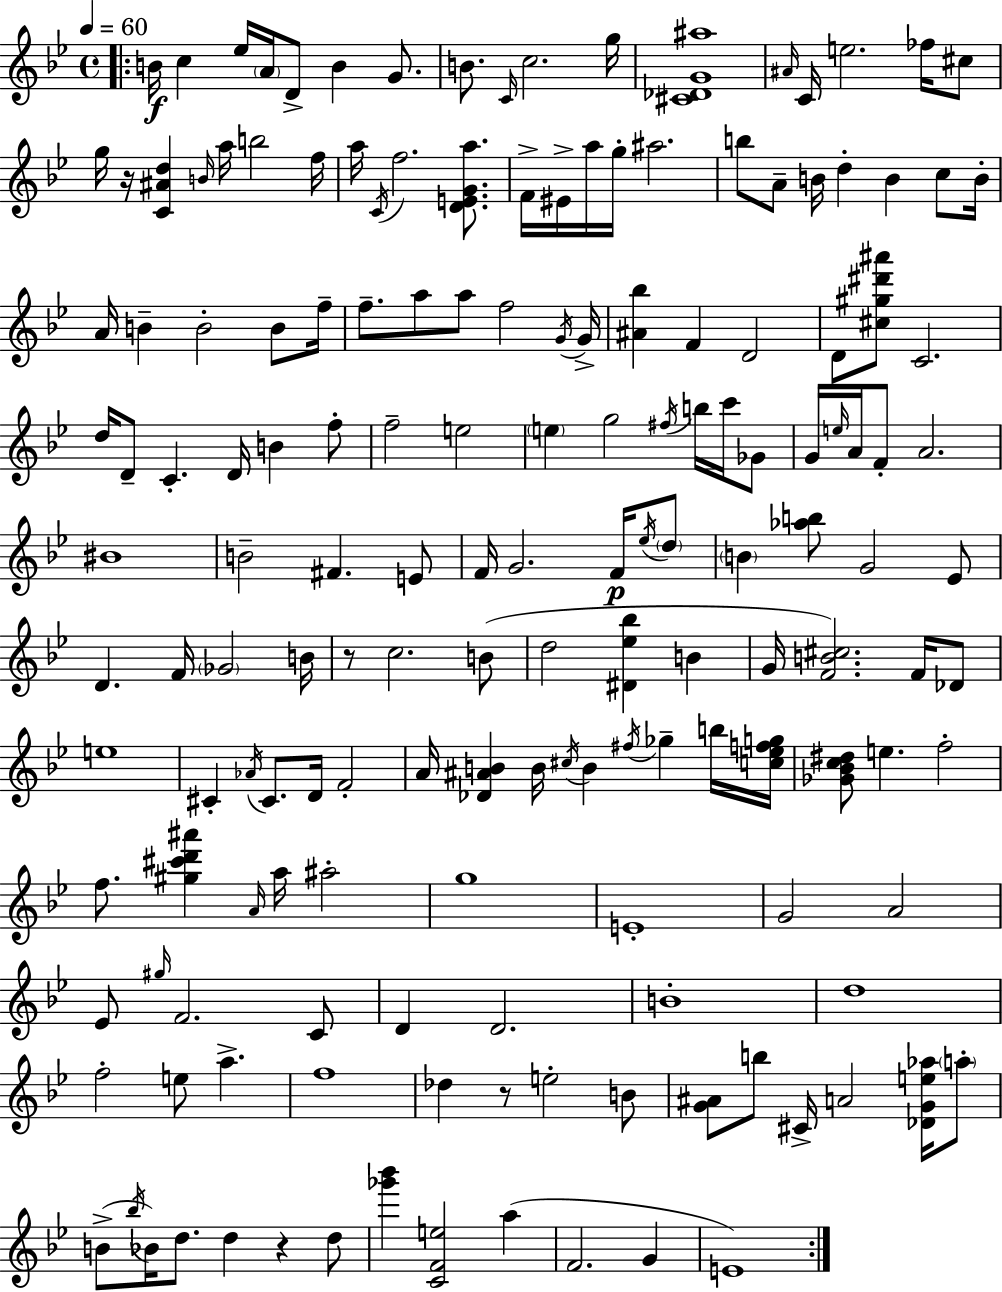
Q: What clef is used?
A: treble